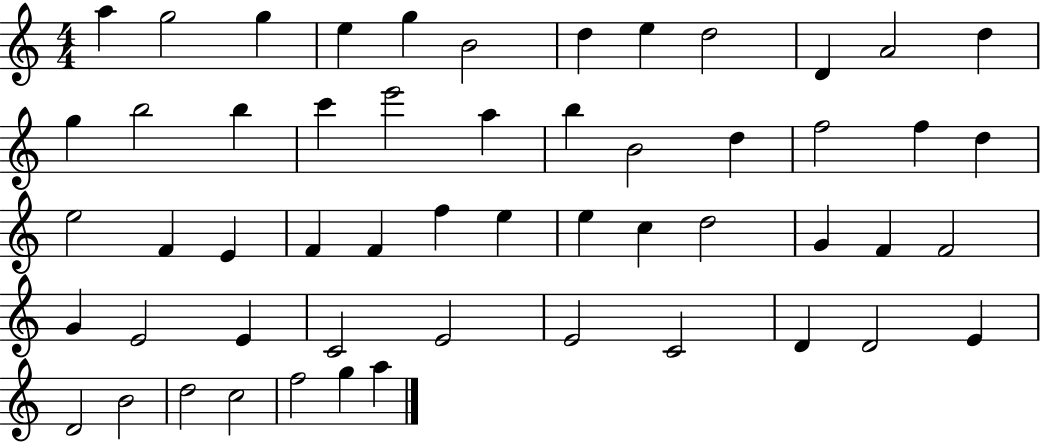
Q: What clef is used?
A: treble